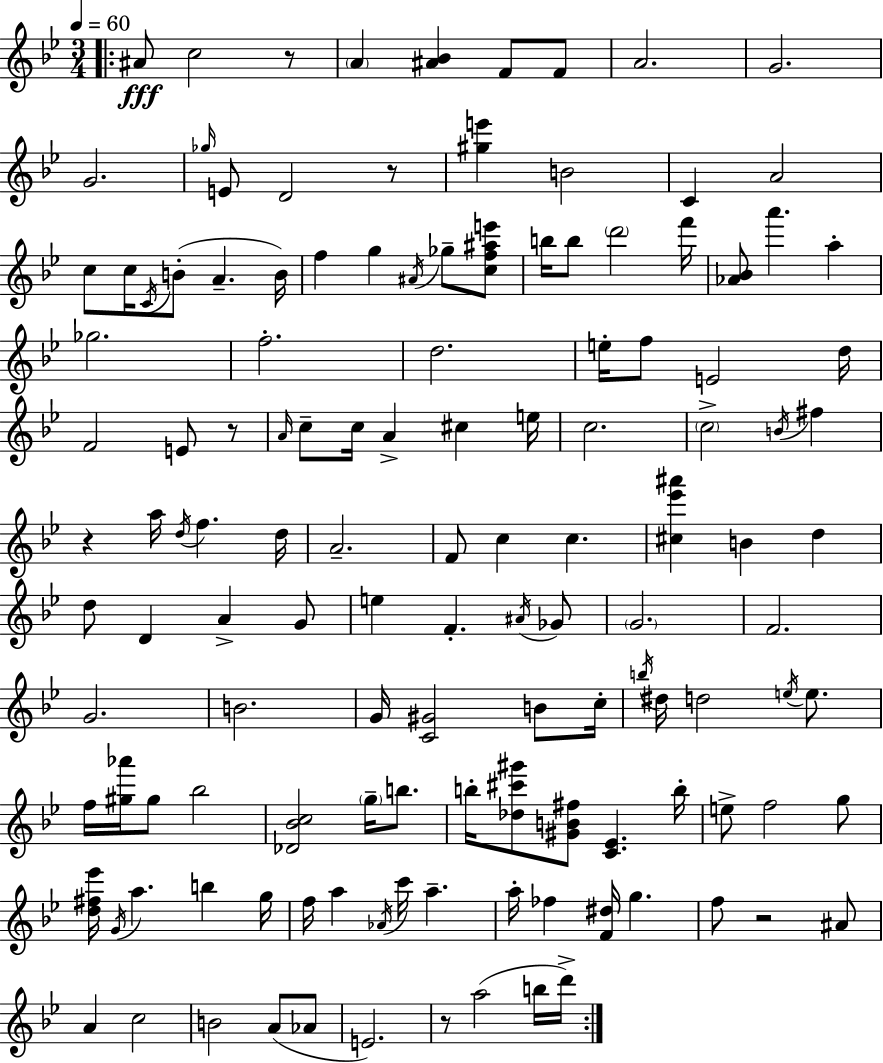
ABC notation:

X:1
T:
M:3/4
L:1/8
Q:1/4=60
K:Bb
|: !fff!^A c4 z | A2 [^AB]2 F F | A6 | G6 |
G6 | {_g/2} =E D4 z | [^g=e']2 =B4 | C2 A4 |
c c/2 {/C/2} (.=B !tenuto!A3 =B/2) | f2 g2 {/^A/2} !tenuto!_g [cf^a=e'] | =b/2 =b d'4 f'/2 | [_AB] =a'3 .=a2 |
_g6 | .f6 | d6 | .=e/2 f =E4 d/2 |
F4 =E z | {A/2} !tenuto!c c/2 !accent!A2 ^c2 =e/2 | c6 | !accent!c4 {/=B/2} ^f2 |
z2 a/2 {/d/2} f3 d/2 | !tenuto!A6 | F c2 c3 | [^ce'^a']2 =B2 d2 |
d D2 !accent!A2 G | =e2 .F3 {/^A/2} _G | G6 | F6 |
G6 | =B6 | G/2 [C^G]4 =B .c/2 | {/=b/2} ^d/2 =d4 {/=e/2} =e3/2 |
f/2 [^g_a']/2 ^g b4 | [_DBc]4 !tenuto!g/2 =b3/2 | .=b/2 [_d^c'^g'] [^G=B^f] [=CE]3 .=b/2 | !accent!=e f4 g |
[d^fe']/2 {/G/2} a3 =b2 g/2 | f/2 a2 {/_A/2} c'/2 !tenuto!=a3 | .a/2 _f2 [=F^d]/2 g3 | f z4 ^A |
A2 c4 | =B4 (A _A | =E6) | z (a4 =b/2 !accent!d'/2) :|